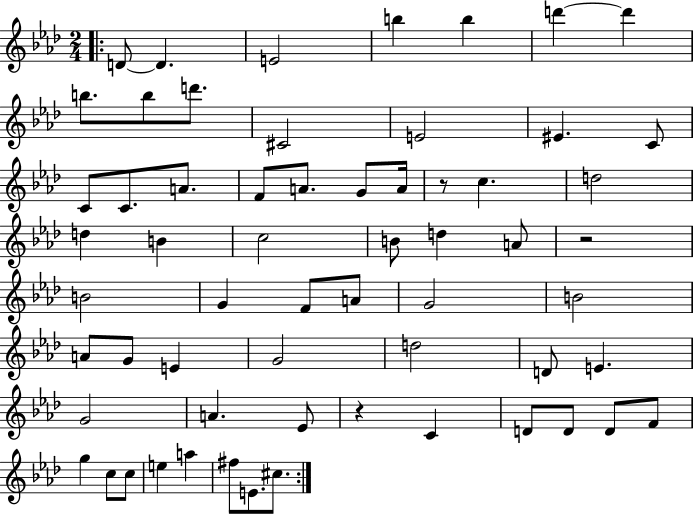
{
  \clef treble
  \numericTimeSignature
  \time 2/4
  \key aes \major
  \repeat volta 2 { \bar ".|:" d'8~ d'4. | e'2 | b''4 b''4 | d'''4~ d'''4 | \break b''8. b''8 d'''8. | cis'2 | e'2 | eis'4. c'8 | \break c'8 c'8. a'8. | f'8 a'8. g'8 a'16 | r8 c''4. | d''2 | \break d''4 b'4 | c''2 | b'8 d''4 a'8 | r2 | \break b'2 | g'4 f'8 a'8 | g'2 | b'2 | \break a'8 g'8 e'4 | g'2 | d''2 | d'8 e'4. | \break g'2 | a'4. ees'8 | r4 c'4 | d'8 d'8 d'8 f'8 | \break g''4 c''8 c''8 | e''4 a''4 | fis''8 e'8. cis''8. | }
}